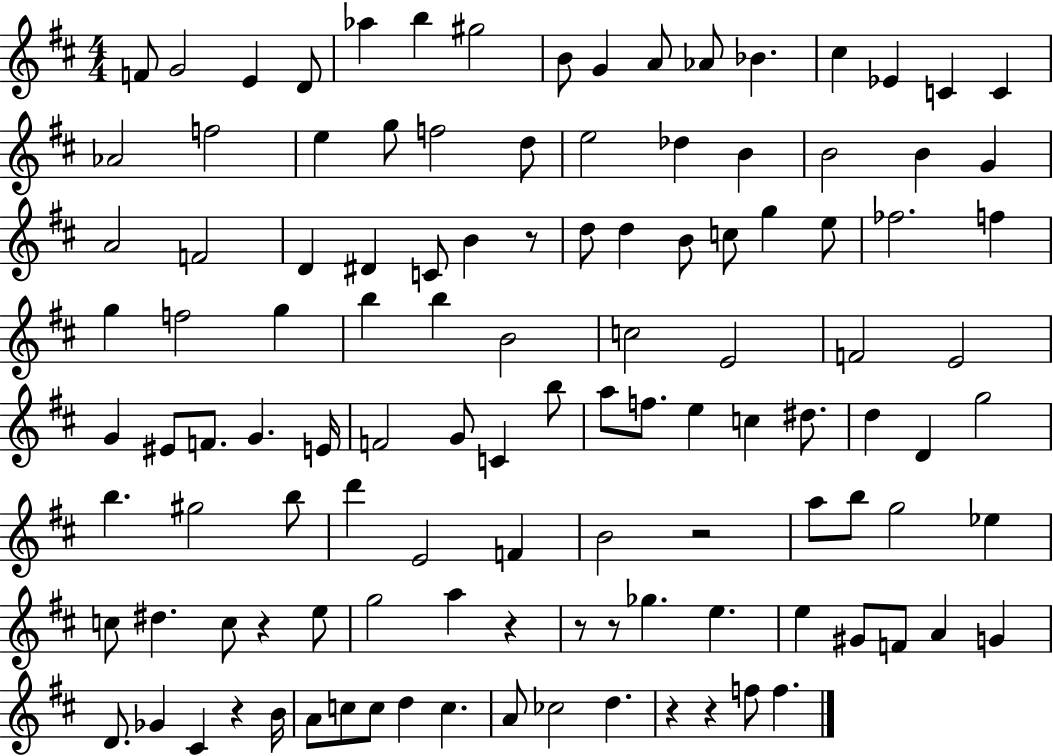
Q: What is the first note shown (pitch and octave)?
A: F4